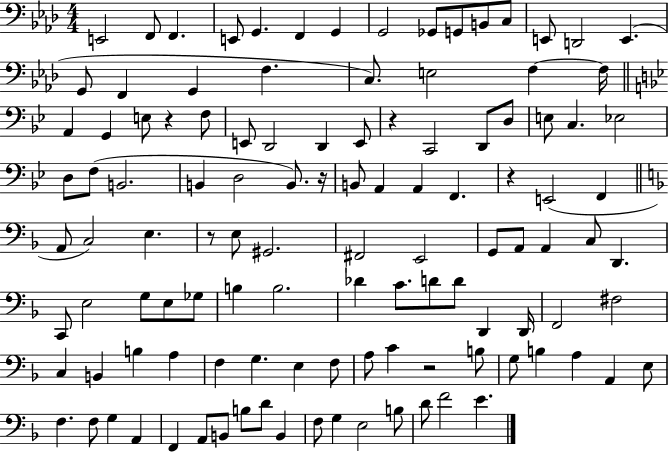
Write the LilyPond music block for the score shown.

{
  \clef bass
  \numericTimeSignature
  \time 4/4
  \key aes \major
  e,2 f,8 f,4. | e,8 g,4. f,4 g,4 | g,2 ges,8 g,8 b,8 c8 | e,8 d,2 e,4.( | \break g,8 f,4 g,4 f4. | c8.) e2 f4~ f16 | \bar "||" \break \key g \minor a,4 g,4 e8 r4 f8 | e,8 d,2 d,4 e,8 | r4 c,2 d,8 d8 | e8 c4. ees2 | \break d8 f8( b,2. | b,4 d2 b,8.) r16 | b,8 a,4 a,4 f,4. | r4 e,2( f,4 | \break \bar "||" \break \key d \minor a,8 c2) e4. | r8 e8 gis,2. | fis,2 e,2 | g,8 a,8 a,4 c8 d,4. | \break c,8 e2 g8 e8 ges8 | b4 b2. | des'4 c'8. d'8 d'8 d,4 d,16 | f,2 fis2 | \break c4 b,4 b4 a4 | f4 g4. e4 f8 | a8 c'4 r2 b8 | g8 b4 a4 a,4 e8 | \break f4. f8 g4 a,4 | f,4 a,8 b,8 b8 d'8 b,4 | f8 g4 e2 b8 | d'8 f'2 e'4. | \break \bar "|."
}